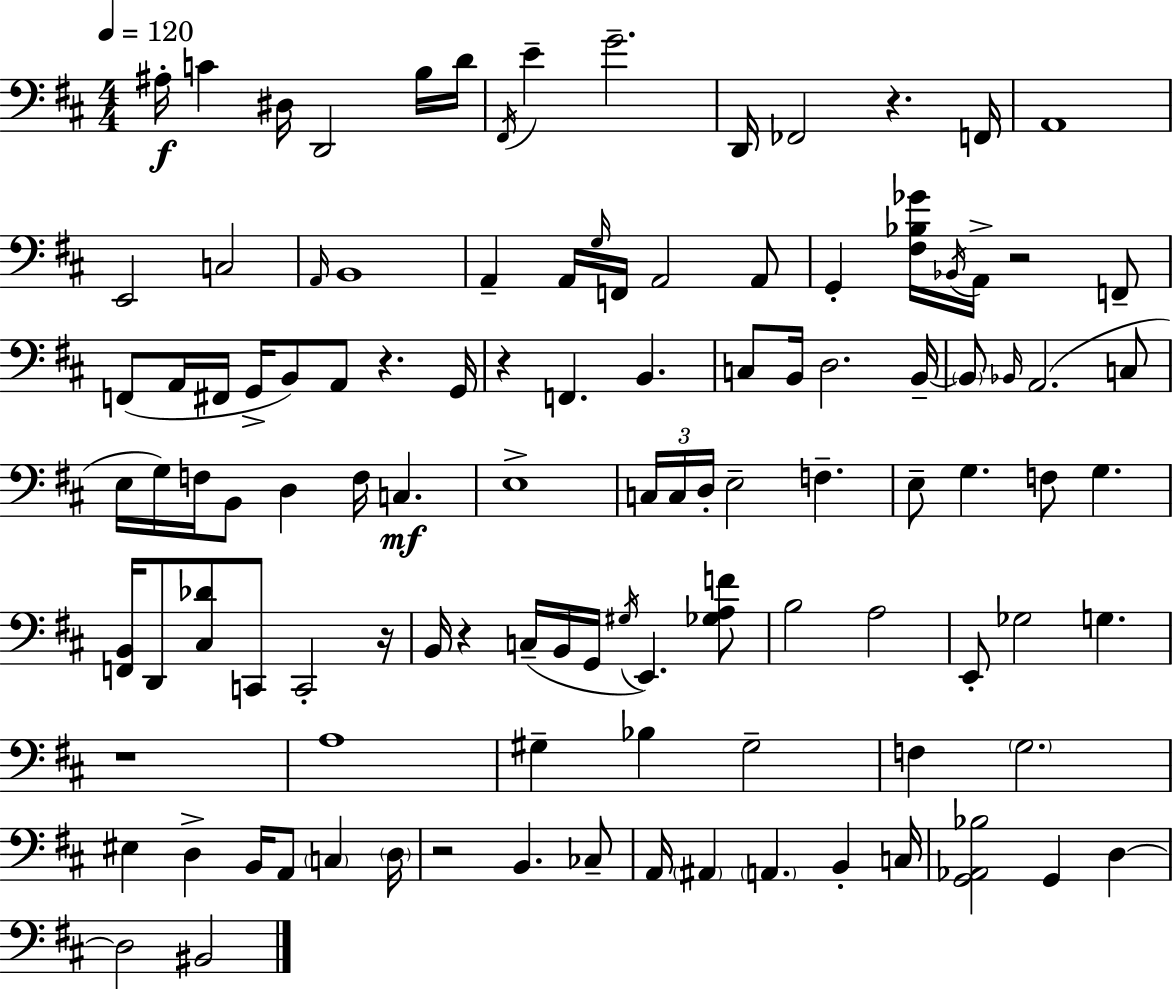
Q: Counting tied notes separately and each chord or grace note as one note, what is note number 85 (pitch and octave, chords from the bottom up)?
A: G3